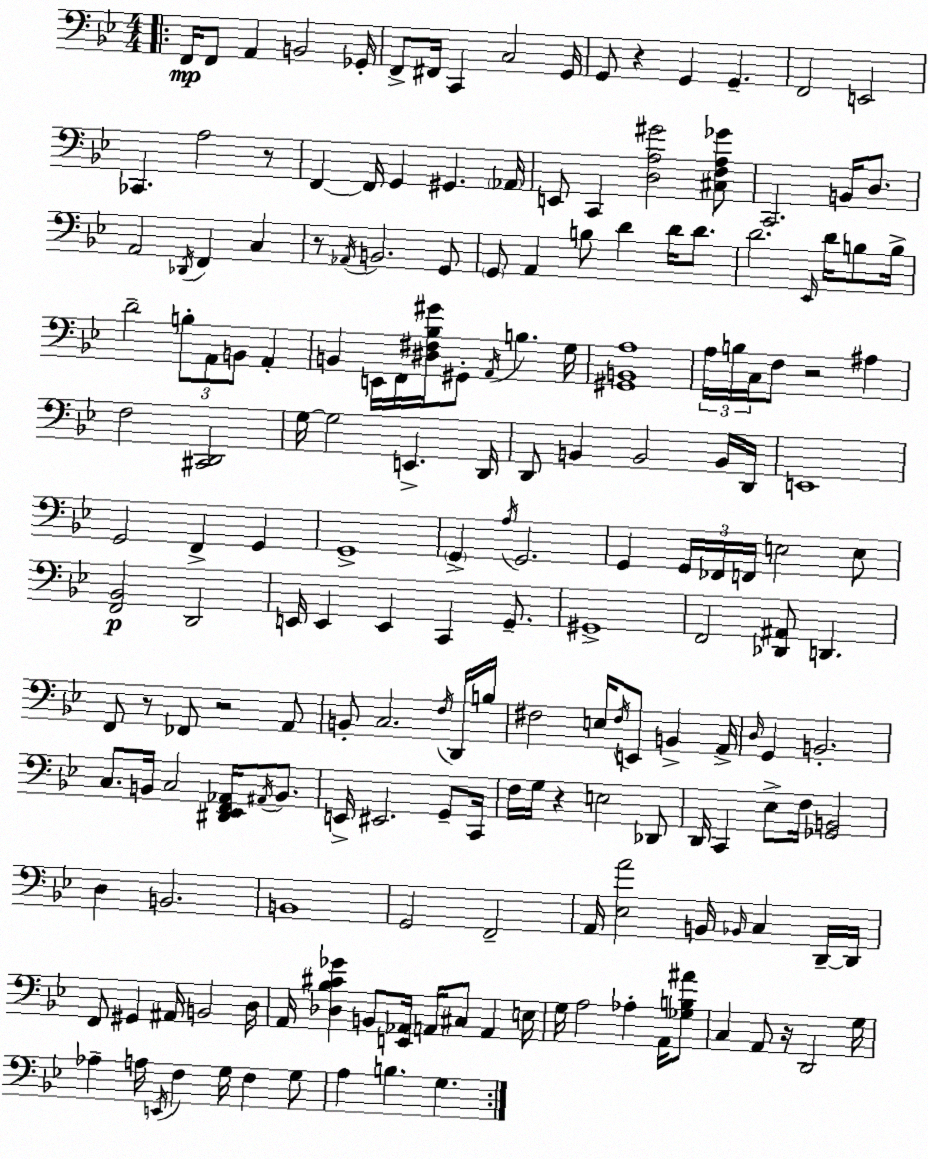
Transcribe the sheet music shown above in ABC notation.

X:1
T:
M:4/4
L:1/8
K:Gm clef=bass
|: !mp!F,,/2 F,, A,,2 =B,,4 ._G,,/2 | !accent!F,, ^F,,/2 C,,2 C,4 G,,/2 | G,, z2 G,,2 !tenuto!G,,3 | F,,4 =E,,4 |
_C,,3 A,4 z | F,,2- F,,/2 G,,2 ^G,,3 _A,,/2 | =E,, C,,2 [D,A,^G]4 [^C,F,A,_G] | C,,6 =B,,/2 D,3/2 |
A,,4 {/_D,,/2} F,,2 C,2 | z {/_A,,/2} =B,,6 G,, | G,, A,,2 =B, D2 D/2 D3/2 | D6 {E,,/2} D/2 =B, !accent!=B,/2 |
!tenuto!D4 (3.=B, A,, =B,, .A,,2 | =B,,2 =E,,/2 F,,/2 [^D,^F,_B,^G]/2 .^G,, {/A,,/2} =B,3 =G,/2 | [^G,,=B,,A,]8 | (3A,/2 =B,/2 C,/2 F, z4 ^A,2 |
F,4 [^C,,D,,]4 | G,/2- G,4 !accent!=E,,3 D,,/2 | D,, =B,,2 =B,,4 =B,,/2 D,,/2 | =E,,8 |
G,,4 !accent!F,,2 G,,2 | !accent!G,,8 | !accent!G,,2 {/A,/2} G,,6 | G,,2 (3G,,/2 _F,,/2 =F,,/2 =E,4 =E, |
!p![F,,B,,]4 D,,4 | =E,,/2 =E,,2 =E,,2 C,,2 !tenuto!G,,3/2 | !accent!^G,,8 | F,,4 [_D,,^A,,] =D,,3 |
F,, z _F,, z4 A,, | .=B,, C,6 {/F,/2} D,,/2 =B,/2 | ^F,4 =E,/2 {/^F,/2} =E,, !accent!=B,,2 !accent!A,,/2 | {D,/2} G,,2 .=B,,6 |
C,3/2 =B,,/2 C,4 [^D,,E,,F,,_A,,]/2 {/^A,,/2} =B,,3/2 | !accent!=E,,/2 ^E,,6 !tenuto!G,, C,,/2 | F,/2 G,/2 z2 =E,4 _D,, | D,,/2 C,,2 !accent!E, F,/2 [_G,,=B,,]4 |
D,2 =B,,6 | =B,,8 | G,,4 !tenuto!F,,4 | A,,/2 [E,A]4 =B,,/2 {_B,,/2} C,2 !tenuto!D,,/2- D,,/2 |
F,, ^G,,2 ^A,,/2 =B,,4 D,/2 | A,,/2 [_D,B,^C_G]2 =B,, [=E,,_A,,]/2 =A,,/2 ^C, =A,,2 =E,/2 | G,/2 A,4 ._A,2 =A,,/2 [_G,=B,^A] | C,2 A,, z/2 D,,4 G,/2 |
!tenuto!_A,2 =A,/2 {/=E,,/2} F,2 G,/2 F,2 G, | A,2 =B,3 G,3 :|